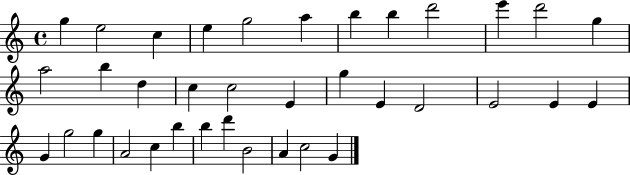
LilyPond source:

{
  \clef treble
  \time 4/4
  \defaultTimeSignature
  \key c \major
  g''4 e''2 c''4 | e''4 g''2 a''4 | b''4 b''4 d'''2 | e'''4 d'''2 g''4 | \break a''2 b''4 d''4 | c''4 c''2 e'4 | g''4 e'4 d'2 | e'2 e'4 e'4 | \break g'4 g''2 g''4 | a'2 c''4 b''4 | b''4 d'''4 b'2 | a'4 c''2 g'4 | \break \bar "|."
}